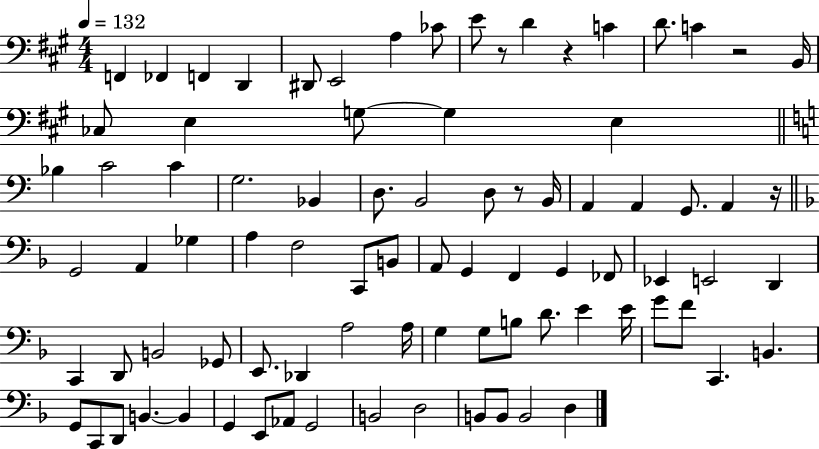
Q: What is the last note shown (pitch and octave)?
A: D3